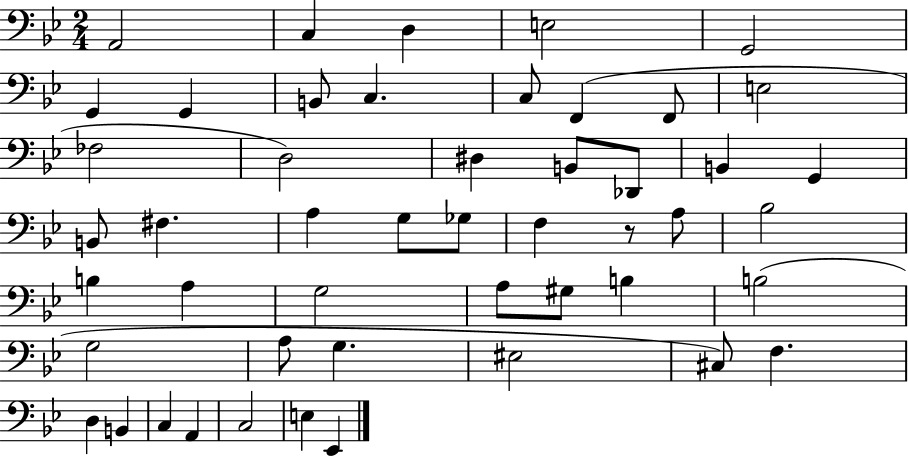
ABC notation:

X:1
T:
M:2/4
L:1/8
K:Bb clef=bass
A,,4 | C,2 D,2 | =E,4 | G,,4 |
G,,2 G,,2 | =B,, C,3 | C, (F,,2 F,, | =E,4 |
_F,4 | D,4) | ^D,2 =B,, _D,, | =B,,2 G,,2 |
=B,, ^F,3 | A,2 G, _G, | F,2 z A, | B,4 |
=B,2 A,2 | G,4 | A, ^G, =B,2 | (=B,4 |
G,4 | A, G,3 | ^E,4 | ^C,) F,3 |
D,2 =B,,2 | C,2 A,,2 | C,4 | =E,2 _E,,2 |]